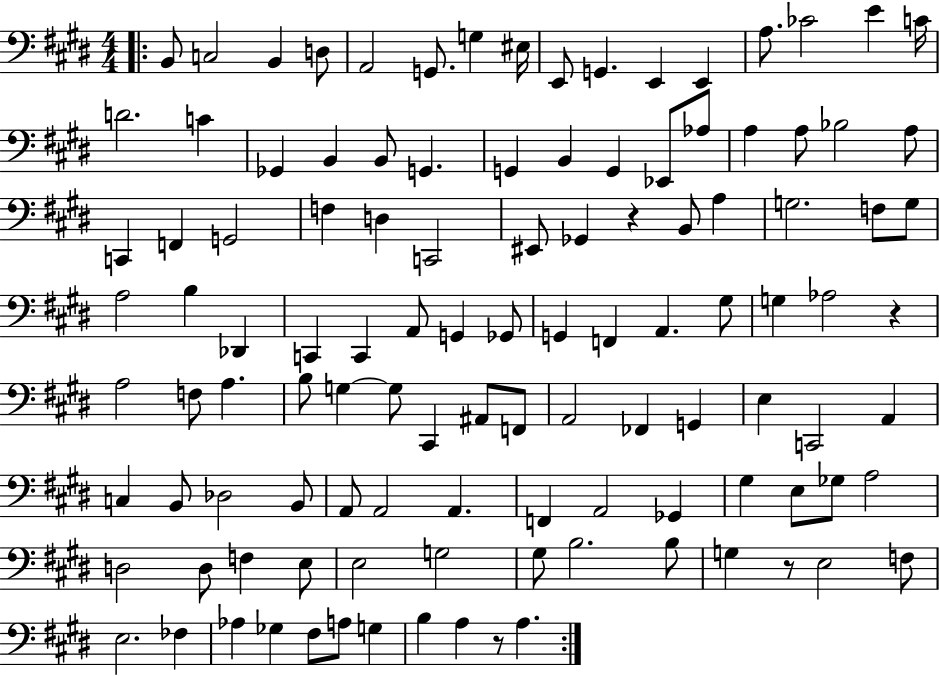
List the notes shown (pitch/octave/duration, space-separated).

B2/e C3/h B2/q D3/e A2/h G2/e. G3/q E#3/s E2/e G2/q. E2/q E2/q A3/e. Cb4/h E4/q C4/s D4/h. C4/q Gb2/q B2/q B2/e G2/q. G2/q B2/q G2/q Eb2/e Ab3/e A3/q A3/e Bb3/h A3/e C2/q F2/q G2/h F3/q D3/q C2/h E#2/e Gb2/q R/q B2/e A3/q G3/h. F3/e G3/e A3/h B3/q Db2/q C2/q C2/q A2/e G2/q Gb2/e G2/q F2/q A2/q. G#3/e G3/q Ab3/h R/q A3/h F3/e A3/q. B3/e G3/q G3/e C#2/q A#2/e F2/e A2/h Fb2/q G2/q E3/q C2/h A2/q C3/q B2/e Db3/h B2/e A2/e A2/h A2/q. F2/q A2/h Gb2/q G#3/q E3/e Gb3/e A3/h D3/h D3/e F3/q E3/e E3/h G3/h G#3/e B3/h. B3/e G3/q R/e E3/h F3/e E3/h. Fb3/q Ab3/q Gb3/q F#3/e A3/e G3/q B3/q A3/q R/e A3/q.